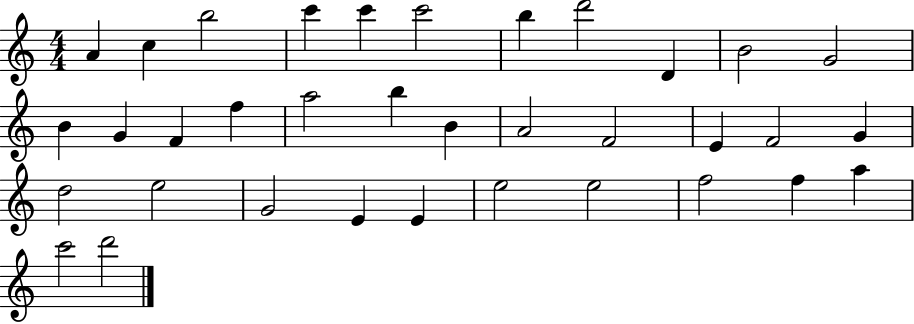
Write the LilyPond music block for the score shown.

{
  \clef treble
  \numericTimeSignature
  \time 4/4
  \key c \major
  a'4 c''4 b''2 | c'''4 c'''4 c'''2 | b''4 d'''2 d'4 | b'2 g'2 | \break b'4 g'4 f'4 f''4 | a''2 b''4 b'4 | a'2 f'2 | e'4 f'2 g'4 | \break d''2 e''2 | g'2 e'4 e'4 | e''2 e''2 | f''2 f''4 a''4 | \break c'''2 d'''2 | \bar "|."
}